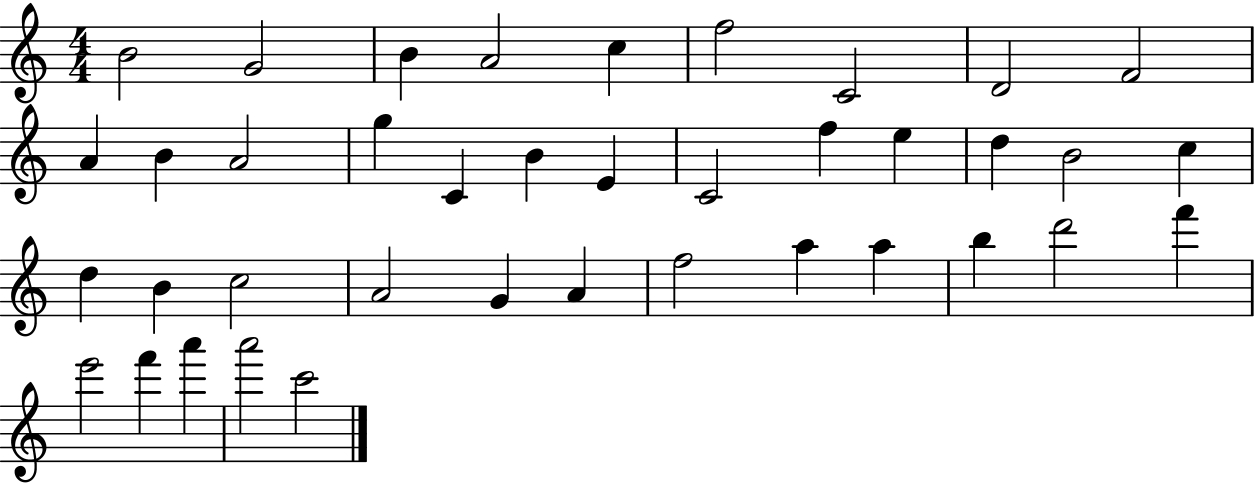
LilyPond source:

{
  \clef treble
  \numericTimeSignature
  \time 4/4
  \key c \major
  b'2 g'2 | b'4 a'2 c''4 | f''2 c'2 | d'2 f'2 | \break a'4 b'4 a'2 | g''4 c'4 b'4 e'4 | c'2 f''4 e''4 | d''4 b'2 c''4 | \break d''4 b'4 c''2 | a'2 g'4 a'4 | f''2 a''4 a''4 | b''4 d'''2 f'''4 | \break e'''2 f'''4 a'''4 | a'''2 c'''2 | \bar "|."
}